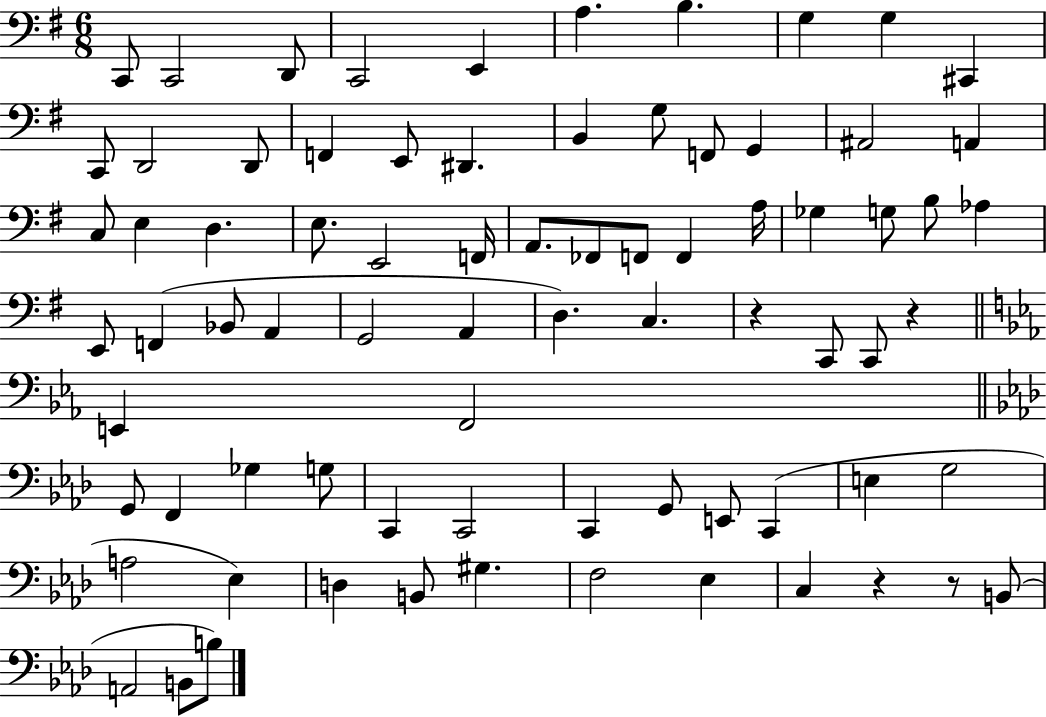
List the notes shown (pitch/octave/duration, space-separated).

C2/e C2/h D2/e C2/h E2/q A3/q. B3/q. G3/q G3/q C#2/q C2/e D2/h D2/e F2/q E2/e D#2/q. B2/q G3/e F2/e G2/q A#2/h A2/q C3/e E3/q D3/q. E3/e. E2/h F2/s A2/e. Fb2/e F2/e F2/q A3/s Gb3/q G3/e B3/e Ab3/q E2/e F2/q Bb2/e A2/q G2/h A2/q D3/q. C3/q. R/q C2/e C2/e R/q E2/q F2/h G2/e F2/q Gb3/q G3/e C2/q C2/h C2/q G2/e E2/e C2/q E3/q G3/h A3/h Eb3/q D3/q B2/e G#3/q. F3/h Eb3/q C3/q R/q R/e B2/e A2/h B2/e B3/e